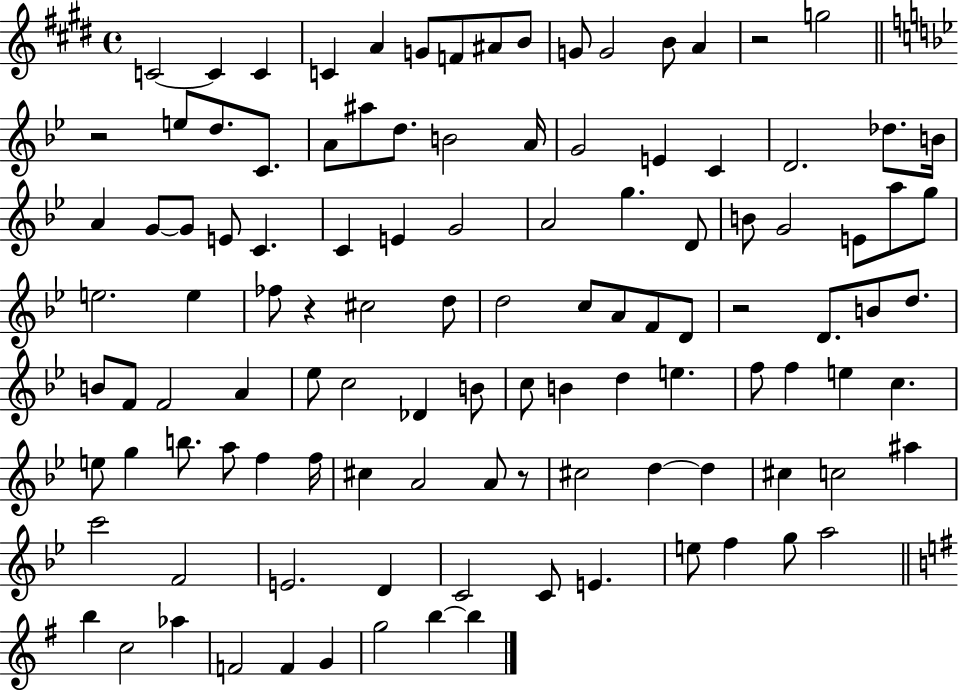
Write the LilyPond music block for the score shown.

{
  \clef treble
  \time 4/4
  \defaultTimeSignature
  \key e \major
  c'2~ c'4 c'4 | c'4 a'4 g'8 f'8 ais'8 b'8 | g'8 g'2 b'8 a'4 | r2 g''2 | \break \bar "||" \break \key bes \major r2 e''8 d''8. c'8. | a'8 ais''8 d''8. b'2 a'16 | g'2 e'4 c'4 | d'2. des''8. b'16 | \break a'4 g'8~ g'8 e'8 c'4. | c'4 e'4 g'2 | a'2 g''4. d'8 | b'8 g'2 e'8 a''8 g''8 | \break e''2. e''4 | fes''8 r4 cis''2 d''8 | d''2 c''8 a'8 f'8 d'8 | r2 d'8. b'8 d''8. | \break b'8 f'8 f'2 a'4 | ees''8 c''2 des'4 b'8 | c''8 b'4 d''4 e''4. | f''8 f''4 e''4 c''4. | \break e''8 g''4 b''8. a''8 f''4 f''16 | cis''4 a'2 a'8 r8 | cis''2 d''4~ d''4 | cis''4 c''2 ais''4 | \break c'''2 f'2 | e'2. d'4 | c'2 c'8 e'4. | e''8 f''4 g''8 a''2 | \break \bar "||" \break \key e \minor b''4 c''2 aes''4 | f'2 f'4 g'4 | g''2 b''4~ b''4 | \bar "|."
}